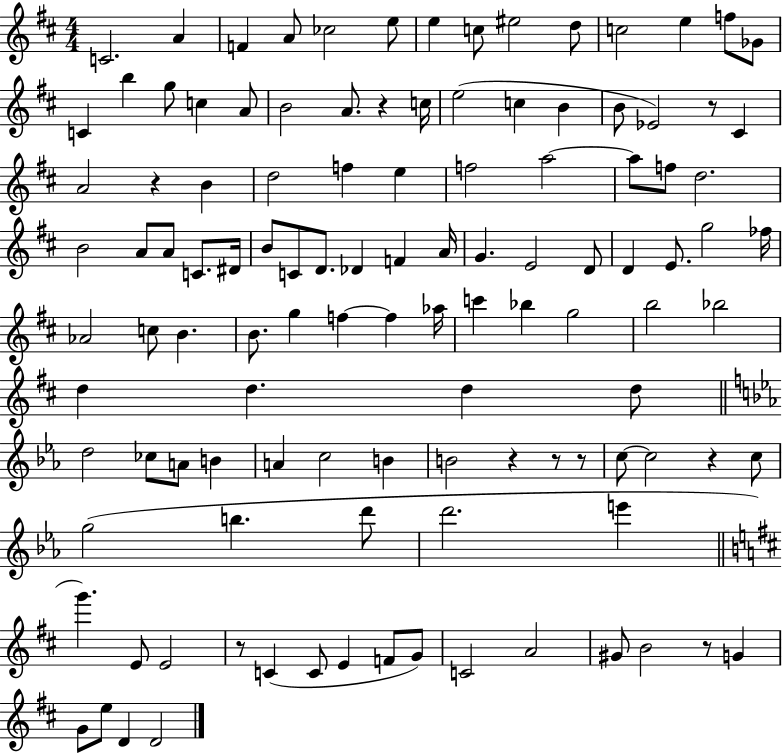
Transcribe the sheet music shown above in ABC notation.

X:1
T:
M:4/4
L:1/8
K:D
=C6 A2 | =F2 A _c4 e | e2 =c ^e4 d | =c4 e2 =f _G |
=C2 b2 g =c2 A | B4 A3/2 z2 =c/2 | (e4 =c2 B2 | B _E4) z C2 |
A4 z2 B2 | d4 =f2 e2 | =f4 a4- | a =f d6 |
B4 A A =C3/2 ^D/2 | B =C D3/2 _D2 =F2 A/2 | G3 E4 D | D2 E3/2 g4 _f/2 |
_A4 =c B3 | B3/2 g2 =f2- =f2 _a/2 | =c'2 _b2 g4 | b4 _b4 |
d2 d3 d2 d ||
K:Eb
d4 _c =A =B2 | =A2 c4 =B2 | =B4 z2 z z | c- c4 z2 c |
(g4 =b3 d' | d'6 =e'2 ||
K:D
g'3) E E4 | z (=C2 =C E2 =F G) | =C4 A4 | ^G B4 z =G2 |
G e D2 D4 |]